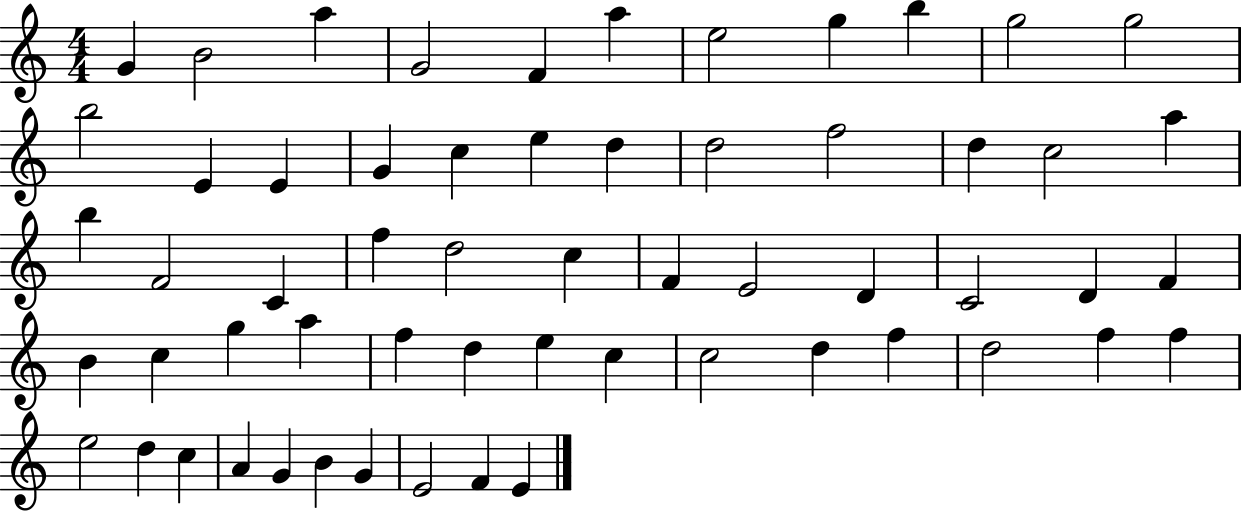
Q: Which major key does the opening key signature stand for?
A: C major